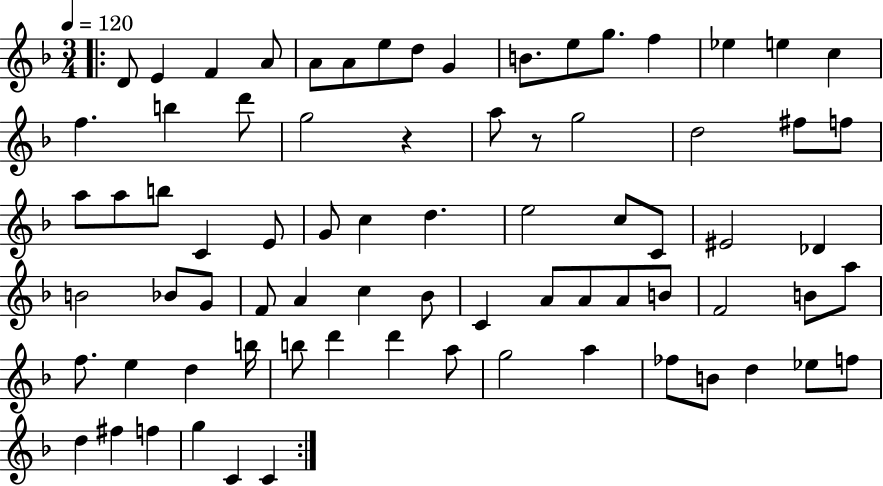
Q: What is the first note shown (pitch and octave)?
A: D4